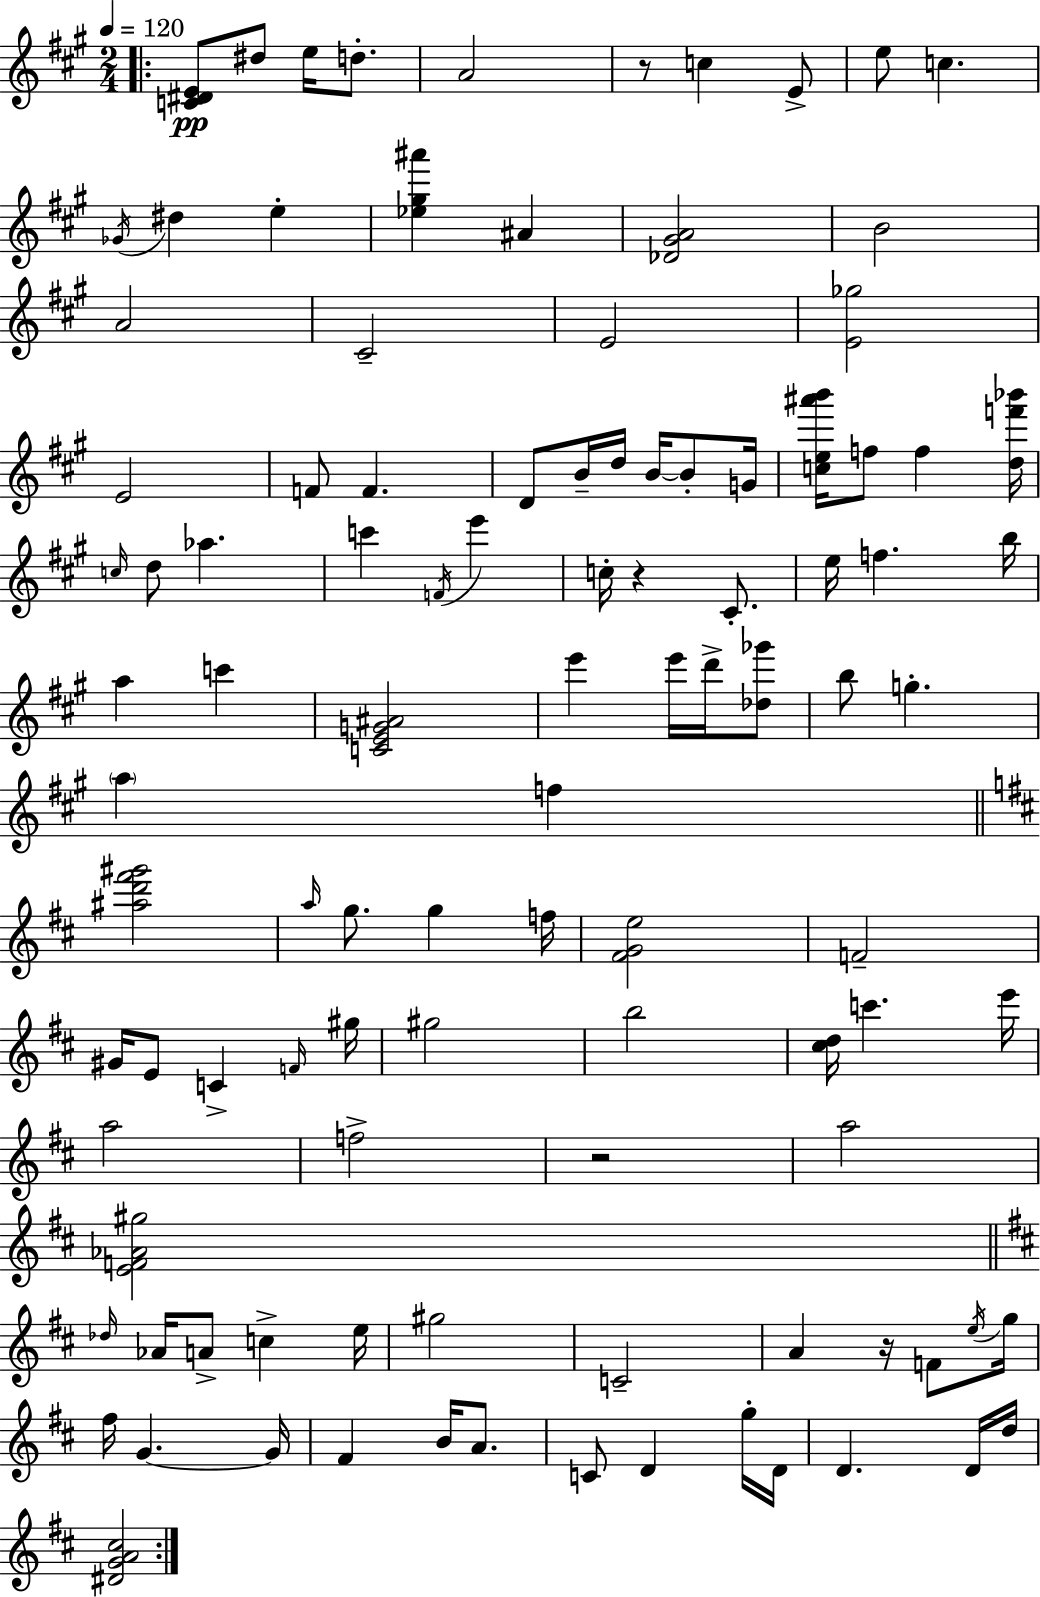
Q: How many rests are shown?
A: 4